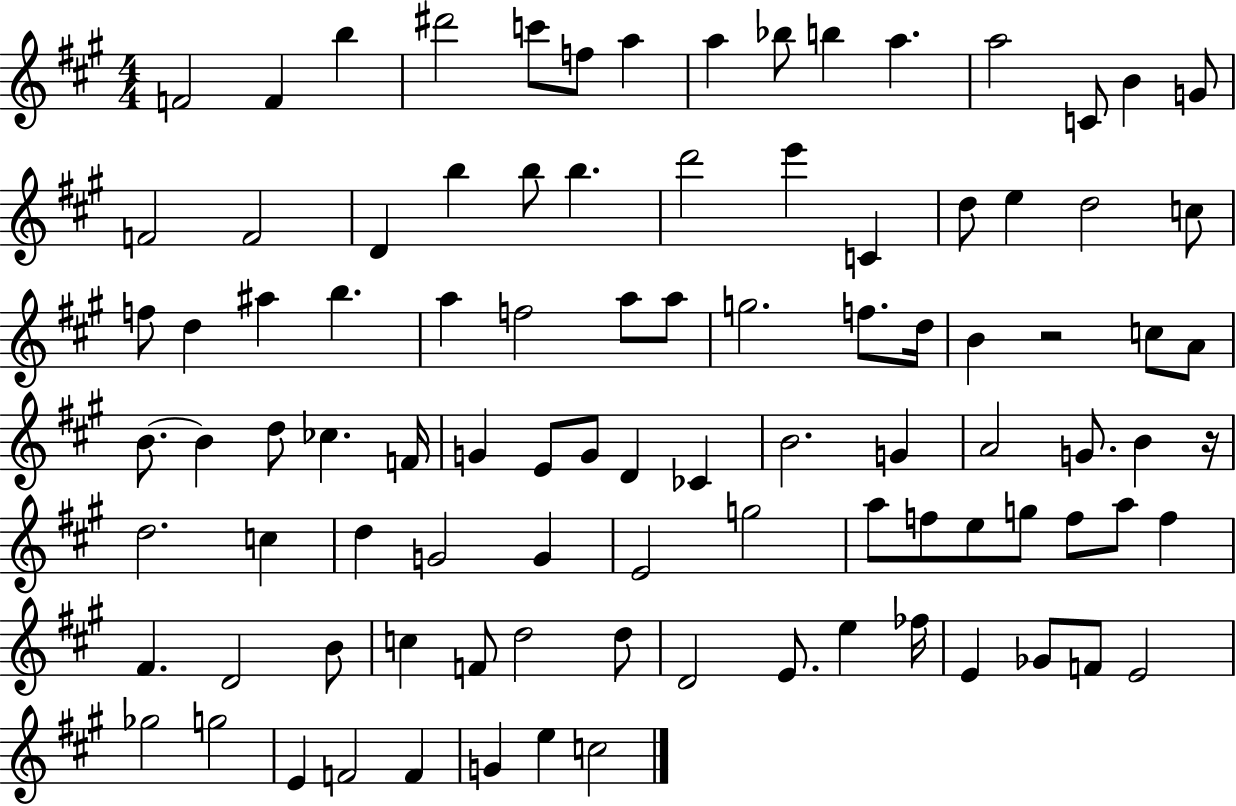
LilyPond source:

{
  \clef treble
  \numericTimeSignature
  \time 4/4
  \key a \major
  f'2 f'4 b''4 | dis'''2 c'''8 f''8 a''4 | a''4 bes''8 b''4 a''4. | a''2 c'8 b'4 g'8 | \break f'2 f'2 | d'4 b''4 b''8 b''4. | d'''2 e'''4 c'4 | d''8 e''4 d''2 c''8 | \break f''8 d''4 ais''4 b''4. | a''4 f''2 a''8 a''8 | g''2. f''8. d''16 | b'4 r2 c''8 a'8 | \break b'8.~ b'4 d''8 ces''4. f'16 | g'4 e'8 g'8 d'4 ces'4 | b'2. g'4 | a'2 g'8. b'4 r16 | \break d''2. c''4 | d''4 g'2 g'4 | e'2 g''2 | a''8 f''8 e''8 g''8 f''8 a''8 f''4 | \break fis'4. d'2 b'8 | c''4 f'8 d''2 d''8 | d'2 e'8. e''4 fes''16 | e'4 ges'8 f'8 e'2 | \break ges''2 g''2 | e'4 f'2 f'4 | g'4 e''4 c''2 | \bar "|."
}